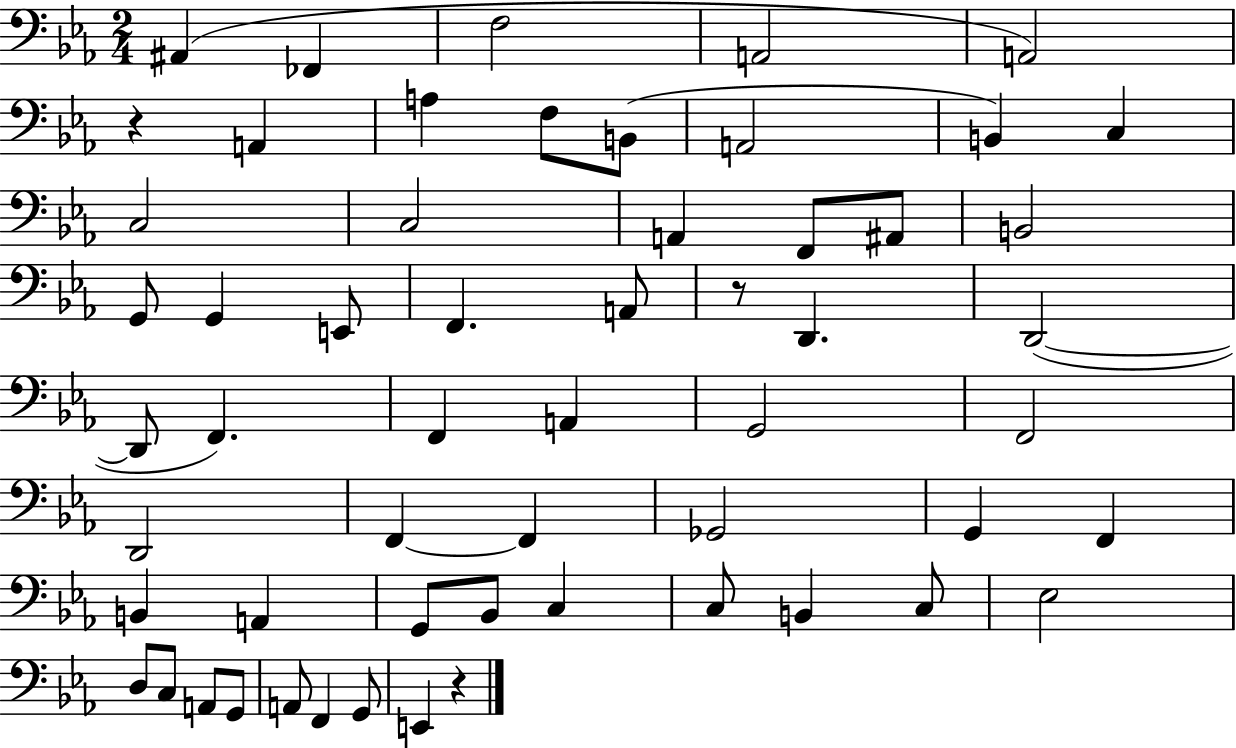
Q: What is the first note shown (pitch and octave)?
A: A#2